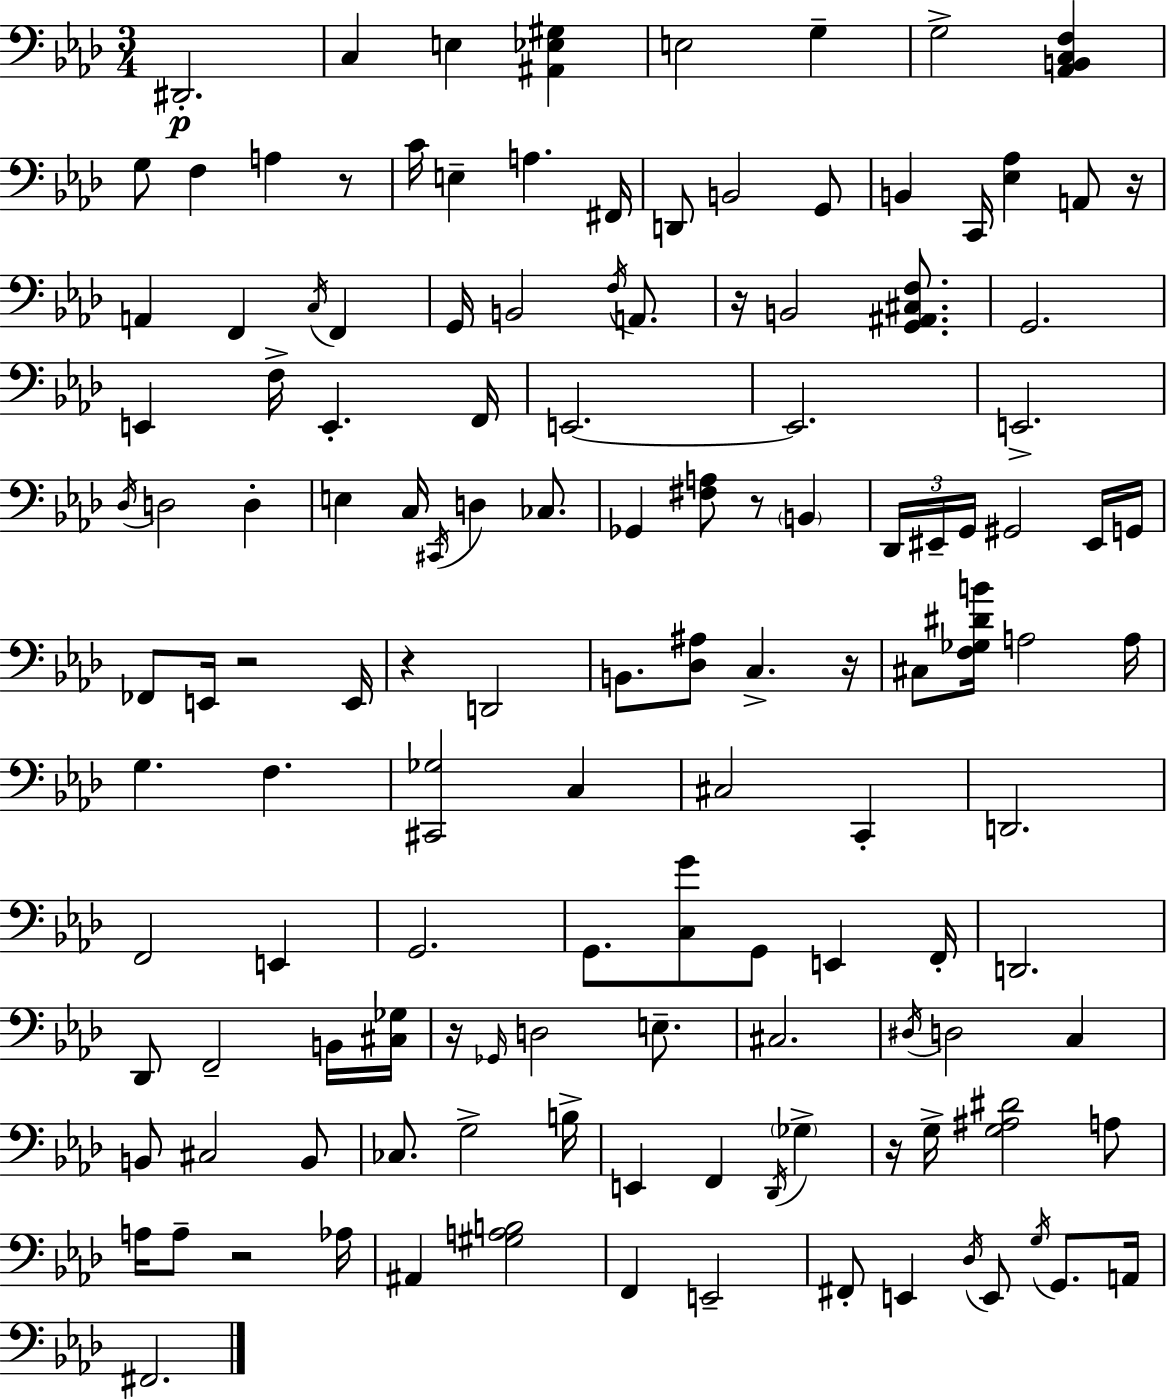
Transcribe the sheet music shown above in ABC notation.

X:1
T:
M:3/4
L:1/8
K:Ab clef=bass
!p!.^D,,6 | C,2 =E,2 [^A,,_E,^G,]2 | =E,4 !tenuto!G,2 | !accent!G,4 [A,,=B,,C,F,]2 |
G, F,2 =A,2 z | C/2 !tenuto!=E,2 =A,3 ^F,,/2 | =D,, =B,,4 G,, | =B,,2 C,,/2 [E,A,]2 =A,, z/2 |
=A,,2 F,,2 {/C,/2} F,,2 | G,,/2 =B,,4 {/F,/2} =A,,3/2 | z/2 =B,,4 [G,,^A,,^C,F,]3/2 | G,,6 |
=E,,2 !accent!F,/2 .=E,,3 F,,/2 | =E,,6- | =E,,6 | !accent!=E,,6 |
{/D,/2} =D,4 .=D,2 | =E,2 C,/2 {/^C,,/2} =D,2 _C,3/2 | _G,,2 [^F,=A,] z =B,,2 | (3D,,/2 !tenuto!^E,,/2 G,,/2 ^G,,4 ^E,,/2 =G,,/2 |
_F,, =E,,/2 z4 =E,,/2 | z2 =D,,4 | =B,,3/2 [D,^A,] !accent!C,3 z/2 | ^C, [F,_G,^D=B]/2 =A,4 =A,/2 |
G,3 F,3 | [^C,,_G,]4 =C,2 | ^C,4 .=C,,2 | =D,,6 |
F,,4 =E,,2 | G,,6 | G,,3/2 [C,G] G,, =E,,2 .F,,/2 | =D,,6 |
D,, !tenuto!F,,4 =B,,/2 [^C,_G,]/2 | z/2 {_G,,/2} =D,4 !tenuto!=E,3/2 | ^C,6 | {/^D,/2} =D,4 C,2 |
=B,, ^C,4 =B,, | _C,3/2 !accent!G,4 !accent!=B,/2 | =E,,2 F,,2 {/D,,/2} !accent!_G,2 | z/2 !accent!G,/2 [G,^A,^D]4 =A, |
=A,/2 !tenuto!=A, z4 _A,/2 | ^A,,2 [^G,=A,=B,]4 | F,,2 !tenuto!=E,,4 | .^F,, =E,,2 {/D,/2} =E,, {/G,/2} G,,3/2 =A,,/2 |
^F,,6 |]